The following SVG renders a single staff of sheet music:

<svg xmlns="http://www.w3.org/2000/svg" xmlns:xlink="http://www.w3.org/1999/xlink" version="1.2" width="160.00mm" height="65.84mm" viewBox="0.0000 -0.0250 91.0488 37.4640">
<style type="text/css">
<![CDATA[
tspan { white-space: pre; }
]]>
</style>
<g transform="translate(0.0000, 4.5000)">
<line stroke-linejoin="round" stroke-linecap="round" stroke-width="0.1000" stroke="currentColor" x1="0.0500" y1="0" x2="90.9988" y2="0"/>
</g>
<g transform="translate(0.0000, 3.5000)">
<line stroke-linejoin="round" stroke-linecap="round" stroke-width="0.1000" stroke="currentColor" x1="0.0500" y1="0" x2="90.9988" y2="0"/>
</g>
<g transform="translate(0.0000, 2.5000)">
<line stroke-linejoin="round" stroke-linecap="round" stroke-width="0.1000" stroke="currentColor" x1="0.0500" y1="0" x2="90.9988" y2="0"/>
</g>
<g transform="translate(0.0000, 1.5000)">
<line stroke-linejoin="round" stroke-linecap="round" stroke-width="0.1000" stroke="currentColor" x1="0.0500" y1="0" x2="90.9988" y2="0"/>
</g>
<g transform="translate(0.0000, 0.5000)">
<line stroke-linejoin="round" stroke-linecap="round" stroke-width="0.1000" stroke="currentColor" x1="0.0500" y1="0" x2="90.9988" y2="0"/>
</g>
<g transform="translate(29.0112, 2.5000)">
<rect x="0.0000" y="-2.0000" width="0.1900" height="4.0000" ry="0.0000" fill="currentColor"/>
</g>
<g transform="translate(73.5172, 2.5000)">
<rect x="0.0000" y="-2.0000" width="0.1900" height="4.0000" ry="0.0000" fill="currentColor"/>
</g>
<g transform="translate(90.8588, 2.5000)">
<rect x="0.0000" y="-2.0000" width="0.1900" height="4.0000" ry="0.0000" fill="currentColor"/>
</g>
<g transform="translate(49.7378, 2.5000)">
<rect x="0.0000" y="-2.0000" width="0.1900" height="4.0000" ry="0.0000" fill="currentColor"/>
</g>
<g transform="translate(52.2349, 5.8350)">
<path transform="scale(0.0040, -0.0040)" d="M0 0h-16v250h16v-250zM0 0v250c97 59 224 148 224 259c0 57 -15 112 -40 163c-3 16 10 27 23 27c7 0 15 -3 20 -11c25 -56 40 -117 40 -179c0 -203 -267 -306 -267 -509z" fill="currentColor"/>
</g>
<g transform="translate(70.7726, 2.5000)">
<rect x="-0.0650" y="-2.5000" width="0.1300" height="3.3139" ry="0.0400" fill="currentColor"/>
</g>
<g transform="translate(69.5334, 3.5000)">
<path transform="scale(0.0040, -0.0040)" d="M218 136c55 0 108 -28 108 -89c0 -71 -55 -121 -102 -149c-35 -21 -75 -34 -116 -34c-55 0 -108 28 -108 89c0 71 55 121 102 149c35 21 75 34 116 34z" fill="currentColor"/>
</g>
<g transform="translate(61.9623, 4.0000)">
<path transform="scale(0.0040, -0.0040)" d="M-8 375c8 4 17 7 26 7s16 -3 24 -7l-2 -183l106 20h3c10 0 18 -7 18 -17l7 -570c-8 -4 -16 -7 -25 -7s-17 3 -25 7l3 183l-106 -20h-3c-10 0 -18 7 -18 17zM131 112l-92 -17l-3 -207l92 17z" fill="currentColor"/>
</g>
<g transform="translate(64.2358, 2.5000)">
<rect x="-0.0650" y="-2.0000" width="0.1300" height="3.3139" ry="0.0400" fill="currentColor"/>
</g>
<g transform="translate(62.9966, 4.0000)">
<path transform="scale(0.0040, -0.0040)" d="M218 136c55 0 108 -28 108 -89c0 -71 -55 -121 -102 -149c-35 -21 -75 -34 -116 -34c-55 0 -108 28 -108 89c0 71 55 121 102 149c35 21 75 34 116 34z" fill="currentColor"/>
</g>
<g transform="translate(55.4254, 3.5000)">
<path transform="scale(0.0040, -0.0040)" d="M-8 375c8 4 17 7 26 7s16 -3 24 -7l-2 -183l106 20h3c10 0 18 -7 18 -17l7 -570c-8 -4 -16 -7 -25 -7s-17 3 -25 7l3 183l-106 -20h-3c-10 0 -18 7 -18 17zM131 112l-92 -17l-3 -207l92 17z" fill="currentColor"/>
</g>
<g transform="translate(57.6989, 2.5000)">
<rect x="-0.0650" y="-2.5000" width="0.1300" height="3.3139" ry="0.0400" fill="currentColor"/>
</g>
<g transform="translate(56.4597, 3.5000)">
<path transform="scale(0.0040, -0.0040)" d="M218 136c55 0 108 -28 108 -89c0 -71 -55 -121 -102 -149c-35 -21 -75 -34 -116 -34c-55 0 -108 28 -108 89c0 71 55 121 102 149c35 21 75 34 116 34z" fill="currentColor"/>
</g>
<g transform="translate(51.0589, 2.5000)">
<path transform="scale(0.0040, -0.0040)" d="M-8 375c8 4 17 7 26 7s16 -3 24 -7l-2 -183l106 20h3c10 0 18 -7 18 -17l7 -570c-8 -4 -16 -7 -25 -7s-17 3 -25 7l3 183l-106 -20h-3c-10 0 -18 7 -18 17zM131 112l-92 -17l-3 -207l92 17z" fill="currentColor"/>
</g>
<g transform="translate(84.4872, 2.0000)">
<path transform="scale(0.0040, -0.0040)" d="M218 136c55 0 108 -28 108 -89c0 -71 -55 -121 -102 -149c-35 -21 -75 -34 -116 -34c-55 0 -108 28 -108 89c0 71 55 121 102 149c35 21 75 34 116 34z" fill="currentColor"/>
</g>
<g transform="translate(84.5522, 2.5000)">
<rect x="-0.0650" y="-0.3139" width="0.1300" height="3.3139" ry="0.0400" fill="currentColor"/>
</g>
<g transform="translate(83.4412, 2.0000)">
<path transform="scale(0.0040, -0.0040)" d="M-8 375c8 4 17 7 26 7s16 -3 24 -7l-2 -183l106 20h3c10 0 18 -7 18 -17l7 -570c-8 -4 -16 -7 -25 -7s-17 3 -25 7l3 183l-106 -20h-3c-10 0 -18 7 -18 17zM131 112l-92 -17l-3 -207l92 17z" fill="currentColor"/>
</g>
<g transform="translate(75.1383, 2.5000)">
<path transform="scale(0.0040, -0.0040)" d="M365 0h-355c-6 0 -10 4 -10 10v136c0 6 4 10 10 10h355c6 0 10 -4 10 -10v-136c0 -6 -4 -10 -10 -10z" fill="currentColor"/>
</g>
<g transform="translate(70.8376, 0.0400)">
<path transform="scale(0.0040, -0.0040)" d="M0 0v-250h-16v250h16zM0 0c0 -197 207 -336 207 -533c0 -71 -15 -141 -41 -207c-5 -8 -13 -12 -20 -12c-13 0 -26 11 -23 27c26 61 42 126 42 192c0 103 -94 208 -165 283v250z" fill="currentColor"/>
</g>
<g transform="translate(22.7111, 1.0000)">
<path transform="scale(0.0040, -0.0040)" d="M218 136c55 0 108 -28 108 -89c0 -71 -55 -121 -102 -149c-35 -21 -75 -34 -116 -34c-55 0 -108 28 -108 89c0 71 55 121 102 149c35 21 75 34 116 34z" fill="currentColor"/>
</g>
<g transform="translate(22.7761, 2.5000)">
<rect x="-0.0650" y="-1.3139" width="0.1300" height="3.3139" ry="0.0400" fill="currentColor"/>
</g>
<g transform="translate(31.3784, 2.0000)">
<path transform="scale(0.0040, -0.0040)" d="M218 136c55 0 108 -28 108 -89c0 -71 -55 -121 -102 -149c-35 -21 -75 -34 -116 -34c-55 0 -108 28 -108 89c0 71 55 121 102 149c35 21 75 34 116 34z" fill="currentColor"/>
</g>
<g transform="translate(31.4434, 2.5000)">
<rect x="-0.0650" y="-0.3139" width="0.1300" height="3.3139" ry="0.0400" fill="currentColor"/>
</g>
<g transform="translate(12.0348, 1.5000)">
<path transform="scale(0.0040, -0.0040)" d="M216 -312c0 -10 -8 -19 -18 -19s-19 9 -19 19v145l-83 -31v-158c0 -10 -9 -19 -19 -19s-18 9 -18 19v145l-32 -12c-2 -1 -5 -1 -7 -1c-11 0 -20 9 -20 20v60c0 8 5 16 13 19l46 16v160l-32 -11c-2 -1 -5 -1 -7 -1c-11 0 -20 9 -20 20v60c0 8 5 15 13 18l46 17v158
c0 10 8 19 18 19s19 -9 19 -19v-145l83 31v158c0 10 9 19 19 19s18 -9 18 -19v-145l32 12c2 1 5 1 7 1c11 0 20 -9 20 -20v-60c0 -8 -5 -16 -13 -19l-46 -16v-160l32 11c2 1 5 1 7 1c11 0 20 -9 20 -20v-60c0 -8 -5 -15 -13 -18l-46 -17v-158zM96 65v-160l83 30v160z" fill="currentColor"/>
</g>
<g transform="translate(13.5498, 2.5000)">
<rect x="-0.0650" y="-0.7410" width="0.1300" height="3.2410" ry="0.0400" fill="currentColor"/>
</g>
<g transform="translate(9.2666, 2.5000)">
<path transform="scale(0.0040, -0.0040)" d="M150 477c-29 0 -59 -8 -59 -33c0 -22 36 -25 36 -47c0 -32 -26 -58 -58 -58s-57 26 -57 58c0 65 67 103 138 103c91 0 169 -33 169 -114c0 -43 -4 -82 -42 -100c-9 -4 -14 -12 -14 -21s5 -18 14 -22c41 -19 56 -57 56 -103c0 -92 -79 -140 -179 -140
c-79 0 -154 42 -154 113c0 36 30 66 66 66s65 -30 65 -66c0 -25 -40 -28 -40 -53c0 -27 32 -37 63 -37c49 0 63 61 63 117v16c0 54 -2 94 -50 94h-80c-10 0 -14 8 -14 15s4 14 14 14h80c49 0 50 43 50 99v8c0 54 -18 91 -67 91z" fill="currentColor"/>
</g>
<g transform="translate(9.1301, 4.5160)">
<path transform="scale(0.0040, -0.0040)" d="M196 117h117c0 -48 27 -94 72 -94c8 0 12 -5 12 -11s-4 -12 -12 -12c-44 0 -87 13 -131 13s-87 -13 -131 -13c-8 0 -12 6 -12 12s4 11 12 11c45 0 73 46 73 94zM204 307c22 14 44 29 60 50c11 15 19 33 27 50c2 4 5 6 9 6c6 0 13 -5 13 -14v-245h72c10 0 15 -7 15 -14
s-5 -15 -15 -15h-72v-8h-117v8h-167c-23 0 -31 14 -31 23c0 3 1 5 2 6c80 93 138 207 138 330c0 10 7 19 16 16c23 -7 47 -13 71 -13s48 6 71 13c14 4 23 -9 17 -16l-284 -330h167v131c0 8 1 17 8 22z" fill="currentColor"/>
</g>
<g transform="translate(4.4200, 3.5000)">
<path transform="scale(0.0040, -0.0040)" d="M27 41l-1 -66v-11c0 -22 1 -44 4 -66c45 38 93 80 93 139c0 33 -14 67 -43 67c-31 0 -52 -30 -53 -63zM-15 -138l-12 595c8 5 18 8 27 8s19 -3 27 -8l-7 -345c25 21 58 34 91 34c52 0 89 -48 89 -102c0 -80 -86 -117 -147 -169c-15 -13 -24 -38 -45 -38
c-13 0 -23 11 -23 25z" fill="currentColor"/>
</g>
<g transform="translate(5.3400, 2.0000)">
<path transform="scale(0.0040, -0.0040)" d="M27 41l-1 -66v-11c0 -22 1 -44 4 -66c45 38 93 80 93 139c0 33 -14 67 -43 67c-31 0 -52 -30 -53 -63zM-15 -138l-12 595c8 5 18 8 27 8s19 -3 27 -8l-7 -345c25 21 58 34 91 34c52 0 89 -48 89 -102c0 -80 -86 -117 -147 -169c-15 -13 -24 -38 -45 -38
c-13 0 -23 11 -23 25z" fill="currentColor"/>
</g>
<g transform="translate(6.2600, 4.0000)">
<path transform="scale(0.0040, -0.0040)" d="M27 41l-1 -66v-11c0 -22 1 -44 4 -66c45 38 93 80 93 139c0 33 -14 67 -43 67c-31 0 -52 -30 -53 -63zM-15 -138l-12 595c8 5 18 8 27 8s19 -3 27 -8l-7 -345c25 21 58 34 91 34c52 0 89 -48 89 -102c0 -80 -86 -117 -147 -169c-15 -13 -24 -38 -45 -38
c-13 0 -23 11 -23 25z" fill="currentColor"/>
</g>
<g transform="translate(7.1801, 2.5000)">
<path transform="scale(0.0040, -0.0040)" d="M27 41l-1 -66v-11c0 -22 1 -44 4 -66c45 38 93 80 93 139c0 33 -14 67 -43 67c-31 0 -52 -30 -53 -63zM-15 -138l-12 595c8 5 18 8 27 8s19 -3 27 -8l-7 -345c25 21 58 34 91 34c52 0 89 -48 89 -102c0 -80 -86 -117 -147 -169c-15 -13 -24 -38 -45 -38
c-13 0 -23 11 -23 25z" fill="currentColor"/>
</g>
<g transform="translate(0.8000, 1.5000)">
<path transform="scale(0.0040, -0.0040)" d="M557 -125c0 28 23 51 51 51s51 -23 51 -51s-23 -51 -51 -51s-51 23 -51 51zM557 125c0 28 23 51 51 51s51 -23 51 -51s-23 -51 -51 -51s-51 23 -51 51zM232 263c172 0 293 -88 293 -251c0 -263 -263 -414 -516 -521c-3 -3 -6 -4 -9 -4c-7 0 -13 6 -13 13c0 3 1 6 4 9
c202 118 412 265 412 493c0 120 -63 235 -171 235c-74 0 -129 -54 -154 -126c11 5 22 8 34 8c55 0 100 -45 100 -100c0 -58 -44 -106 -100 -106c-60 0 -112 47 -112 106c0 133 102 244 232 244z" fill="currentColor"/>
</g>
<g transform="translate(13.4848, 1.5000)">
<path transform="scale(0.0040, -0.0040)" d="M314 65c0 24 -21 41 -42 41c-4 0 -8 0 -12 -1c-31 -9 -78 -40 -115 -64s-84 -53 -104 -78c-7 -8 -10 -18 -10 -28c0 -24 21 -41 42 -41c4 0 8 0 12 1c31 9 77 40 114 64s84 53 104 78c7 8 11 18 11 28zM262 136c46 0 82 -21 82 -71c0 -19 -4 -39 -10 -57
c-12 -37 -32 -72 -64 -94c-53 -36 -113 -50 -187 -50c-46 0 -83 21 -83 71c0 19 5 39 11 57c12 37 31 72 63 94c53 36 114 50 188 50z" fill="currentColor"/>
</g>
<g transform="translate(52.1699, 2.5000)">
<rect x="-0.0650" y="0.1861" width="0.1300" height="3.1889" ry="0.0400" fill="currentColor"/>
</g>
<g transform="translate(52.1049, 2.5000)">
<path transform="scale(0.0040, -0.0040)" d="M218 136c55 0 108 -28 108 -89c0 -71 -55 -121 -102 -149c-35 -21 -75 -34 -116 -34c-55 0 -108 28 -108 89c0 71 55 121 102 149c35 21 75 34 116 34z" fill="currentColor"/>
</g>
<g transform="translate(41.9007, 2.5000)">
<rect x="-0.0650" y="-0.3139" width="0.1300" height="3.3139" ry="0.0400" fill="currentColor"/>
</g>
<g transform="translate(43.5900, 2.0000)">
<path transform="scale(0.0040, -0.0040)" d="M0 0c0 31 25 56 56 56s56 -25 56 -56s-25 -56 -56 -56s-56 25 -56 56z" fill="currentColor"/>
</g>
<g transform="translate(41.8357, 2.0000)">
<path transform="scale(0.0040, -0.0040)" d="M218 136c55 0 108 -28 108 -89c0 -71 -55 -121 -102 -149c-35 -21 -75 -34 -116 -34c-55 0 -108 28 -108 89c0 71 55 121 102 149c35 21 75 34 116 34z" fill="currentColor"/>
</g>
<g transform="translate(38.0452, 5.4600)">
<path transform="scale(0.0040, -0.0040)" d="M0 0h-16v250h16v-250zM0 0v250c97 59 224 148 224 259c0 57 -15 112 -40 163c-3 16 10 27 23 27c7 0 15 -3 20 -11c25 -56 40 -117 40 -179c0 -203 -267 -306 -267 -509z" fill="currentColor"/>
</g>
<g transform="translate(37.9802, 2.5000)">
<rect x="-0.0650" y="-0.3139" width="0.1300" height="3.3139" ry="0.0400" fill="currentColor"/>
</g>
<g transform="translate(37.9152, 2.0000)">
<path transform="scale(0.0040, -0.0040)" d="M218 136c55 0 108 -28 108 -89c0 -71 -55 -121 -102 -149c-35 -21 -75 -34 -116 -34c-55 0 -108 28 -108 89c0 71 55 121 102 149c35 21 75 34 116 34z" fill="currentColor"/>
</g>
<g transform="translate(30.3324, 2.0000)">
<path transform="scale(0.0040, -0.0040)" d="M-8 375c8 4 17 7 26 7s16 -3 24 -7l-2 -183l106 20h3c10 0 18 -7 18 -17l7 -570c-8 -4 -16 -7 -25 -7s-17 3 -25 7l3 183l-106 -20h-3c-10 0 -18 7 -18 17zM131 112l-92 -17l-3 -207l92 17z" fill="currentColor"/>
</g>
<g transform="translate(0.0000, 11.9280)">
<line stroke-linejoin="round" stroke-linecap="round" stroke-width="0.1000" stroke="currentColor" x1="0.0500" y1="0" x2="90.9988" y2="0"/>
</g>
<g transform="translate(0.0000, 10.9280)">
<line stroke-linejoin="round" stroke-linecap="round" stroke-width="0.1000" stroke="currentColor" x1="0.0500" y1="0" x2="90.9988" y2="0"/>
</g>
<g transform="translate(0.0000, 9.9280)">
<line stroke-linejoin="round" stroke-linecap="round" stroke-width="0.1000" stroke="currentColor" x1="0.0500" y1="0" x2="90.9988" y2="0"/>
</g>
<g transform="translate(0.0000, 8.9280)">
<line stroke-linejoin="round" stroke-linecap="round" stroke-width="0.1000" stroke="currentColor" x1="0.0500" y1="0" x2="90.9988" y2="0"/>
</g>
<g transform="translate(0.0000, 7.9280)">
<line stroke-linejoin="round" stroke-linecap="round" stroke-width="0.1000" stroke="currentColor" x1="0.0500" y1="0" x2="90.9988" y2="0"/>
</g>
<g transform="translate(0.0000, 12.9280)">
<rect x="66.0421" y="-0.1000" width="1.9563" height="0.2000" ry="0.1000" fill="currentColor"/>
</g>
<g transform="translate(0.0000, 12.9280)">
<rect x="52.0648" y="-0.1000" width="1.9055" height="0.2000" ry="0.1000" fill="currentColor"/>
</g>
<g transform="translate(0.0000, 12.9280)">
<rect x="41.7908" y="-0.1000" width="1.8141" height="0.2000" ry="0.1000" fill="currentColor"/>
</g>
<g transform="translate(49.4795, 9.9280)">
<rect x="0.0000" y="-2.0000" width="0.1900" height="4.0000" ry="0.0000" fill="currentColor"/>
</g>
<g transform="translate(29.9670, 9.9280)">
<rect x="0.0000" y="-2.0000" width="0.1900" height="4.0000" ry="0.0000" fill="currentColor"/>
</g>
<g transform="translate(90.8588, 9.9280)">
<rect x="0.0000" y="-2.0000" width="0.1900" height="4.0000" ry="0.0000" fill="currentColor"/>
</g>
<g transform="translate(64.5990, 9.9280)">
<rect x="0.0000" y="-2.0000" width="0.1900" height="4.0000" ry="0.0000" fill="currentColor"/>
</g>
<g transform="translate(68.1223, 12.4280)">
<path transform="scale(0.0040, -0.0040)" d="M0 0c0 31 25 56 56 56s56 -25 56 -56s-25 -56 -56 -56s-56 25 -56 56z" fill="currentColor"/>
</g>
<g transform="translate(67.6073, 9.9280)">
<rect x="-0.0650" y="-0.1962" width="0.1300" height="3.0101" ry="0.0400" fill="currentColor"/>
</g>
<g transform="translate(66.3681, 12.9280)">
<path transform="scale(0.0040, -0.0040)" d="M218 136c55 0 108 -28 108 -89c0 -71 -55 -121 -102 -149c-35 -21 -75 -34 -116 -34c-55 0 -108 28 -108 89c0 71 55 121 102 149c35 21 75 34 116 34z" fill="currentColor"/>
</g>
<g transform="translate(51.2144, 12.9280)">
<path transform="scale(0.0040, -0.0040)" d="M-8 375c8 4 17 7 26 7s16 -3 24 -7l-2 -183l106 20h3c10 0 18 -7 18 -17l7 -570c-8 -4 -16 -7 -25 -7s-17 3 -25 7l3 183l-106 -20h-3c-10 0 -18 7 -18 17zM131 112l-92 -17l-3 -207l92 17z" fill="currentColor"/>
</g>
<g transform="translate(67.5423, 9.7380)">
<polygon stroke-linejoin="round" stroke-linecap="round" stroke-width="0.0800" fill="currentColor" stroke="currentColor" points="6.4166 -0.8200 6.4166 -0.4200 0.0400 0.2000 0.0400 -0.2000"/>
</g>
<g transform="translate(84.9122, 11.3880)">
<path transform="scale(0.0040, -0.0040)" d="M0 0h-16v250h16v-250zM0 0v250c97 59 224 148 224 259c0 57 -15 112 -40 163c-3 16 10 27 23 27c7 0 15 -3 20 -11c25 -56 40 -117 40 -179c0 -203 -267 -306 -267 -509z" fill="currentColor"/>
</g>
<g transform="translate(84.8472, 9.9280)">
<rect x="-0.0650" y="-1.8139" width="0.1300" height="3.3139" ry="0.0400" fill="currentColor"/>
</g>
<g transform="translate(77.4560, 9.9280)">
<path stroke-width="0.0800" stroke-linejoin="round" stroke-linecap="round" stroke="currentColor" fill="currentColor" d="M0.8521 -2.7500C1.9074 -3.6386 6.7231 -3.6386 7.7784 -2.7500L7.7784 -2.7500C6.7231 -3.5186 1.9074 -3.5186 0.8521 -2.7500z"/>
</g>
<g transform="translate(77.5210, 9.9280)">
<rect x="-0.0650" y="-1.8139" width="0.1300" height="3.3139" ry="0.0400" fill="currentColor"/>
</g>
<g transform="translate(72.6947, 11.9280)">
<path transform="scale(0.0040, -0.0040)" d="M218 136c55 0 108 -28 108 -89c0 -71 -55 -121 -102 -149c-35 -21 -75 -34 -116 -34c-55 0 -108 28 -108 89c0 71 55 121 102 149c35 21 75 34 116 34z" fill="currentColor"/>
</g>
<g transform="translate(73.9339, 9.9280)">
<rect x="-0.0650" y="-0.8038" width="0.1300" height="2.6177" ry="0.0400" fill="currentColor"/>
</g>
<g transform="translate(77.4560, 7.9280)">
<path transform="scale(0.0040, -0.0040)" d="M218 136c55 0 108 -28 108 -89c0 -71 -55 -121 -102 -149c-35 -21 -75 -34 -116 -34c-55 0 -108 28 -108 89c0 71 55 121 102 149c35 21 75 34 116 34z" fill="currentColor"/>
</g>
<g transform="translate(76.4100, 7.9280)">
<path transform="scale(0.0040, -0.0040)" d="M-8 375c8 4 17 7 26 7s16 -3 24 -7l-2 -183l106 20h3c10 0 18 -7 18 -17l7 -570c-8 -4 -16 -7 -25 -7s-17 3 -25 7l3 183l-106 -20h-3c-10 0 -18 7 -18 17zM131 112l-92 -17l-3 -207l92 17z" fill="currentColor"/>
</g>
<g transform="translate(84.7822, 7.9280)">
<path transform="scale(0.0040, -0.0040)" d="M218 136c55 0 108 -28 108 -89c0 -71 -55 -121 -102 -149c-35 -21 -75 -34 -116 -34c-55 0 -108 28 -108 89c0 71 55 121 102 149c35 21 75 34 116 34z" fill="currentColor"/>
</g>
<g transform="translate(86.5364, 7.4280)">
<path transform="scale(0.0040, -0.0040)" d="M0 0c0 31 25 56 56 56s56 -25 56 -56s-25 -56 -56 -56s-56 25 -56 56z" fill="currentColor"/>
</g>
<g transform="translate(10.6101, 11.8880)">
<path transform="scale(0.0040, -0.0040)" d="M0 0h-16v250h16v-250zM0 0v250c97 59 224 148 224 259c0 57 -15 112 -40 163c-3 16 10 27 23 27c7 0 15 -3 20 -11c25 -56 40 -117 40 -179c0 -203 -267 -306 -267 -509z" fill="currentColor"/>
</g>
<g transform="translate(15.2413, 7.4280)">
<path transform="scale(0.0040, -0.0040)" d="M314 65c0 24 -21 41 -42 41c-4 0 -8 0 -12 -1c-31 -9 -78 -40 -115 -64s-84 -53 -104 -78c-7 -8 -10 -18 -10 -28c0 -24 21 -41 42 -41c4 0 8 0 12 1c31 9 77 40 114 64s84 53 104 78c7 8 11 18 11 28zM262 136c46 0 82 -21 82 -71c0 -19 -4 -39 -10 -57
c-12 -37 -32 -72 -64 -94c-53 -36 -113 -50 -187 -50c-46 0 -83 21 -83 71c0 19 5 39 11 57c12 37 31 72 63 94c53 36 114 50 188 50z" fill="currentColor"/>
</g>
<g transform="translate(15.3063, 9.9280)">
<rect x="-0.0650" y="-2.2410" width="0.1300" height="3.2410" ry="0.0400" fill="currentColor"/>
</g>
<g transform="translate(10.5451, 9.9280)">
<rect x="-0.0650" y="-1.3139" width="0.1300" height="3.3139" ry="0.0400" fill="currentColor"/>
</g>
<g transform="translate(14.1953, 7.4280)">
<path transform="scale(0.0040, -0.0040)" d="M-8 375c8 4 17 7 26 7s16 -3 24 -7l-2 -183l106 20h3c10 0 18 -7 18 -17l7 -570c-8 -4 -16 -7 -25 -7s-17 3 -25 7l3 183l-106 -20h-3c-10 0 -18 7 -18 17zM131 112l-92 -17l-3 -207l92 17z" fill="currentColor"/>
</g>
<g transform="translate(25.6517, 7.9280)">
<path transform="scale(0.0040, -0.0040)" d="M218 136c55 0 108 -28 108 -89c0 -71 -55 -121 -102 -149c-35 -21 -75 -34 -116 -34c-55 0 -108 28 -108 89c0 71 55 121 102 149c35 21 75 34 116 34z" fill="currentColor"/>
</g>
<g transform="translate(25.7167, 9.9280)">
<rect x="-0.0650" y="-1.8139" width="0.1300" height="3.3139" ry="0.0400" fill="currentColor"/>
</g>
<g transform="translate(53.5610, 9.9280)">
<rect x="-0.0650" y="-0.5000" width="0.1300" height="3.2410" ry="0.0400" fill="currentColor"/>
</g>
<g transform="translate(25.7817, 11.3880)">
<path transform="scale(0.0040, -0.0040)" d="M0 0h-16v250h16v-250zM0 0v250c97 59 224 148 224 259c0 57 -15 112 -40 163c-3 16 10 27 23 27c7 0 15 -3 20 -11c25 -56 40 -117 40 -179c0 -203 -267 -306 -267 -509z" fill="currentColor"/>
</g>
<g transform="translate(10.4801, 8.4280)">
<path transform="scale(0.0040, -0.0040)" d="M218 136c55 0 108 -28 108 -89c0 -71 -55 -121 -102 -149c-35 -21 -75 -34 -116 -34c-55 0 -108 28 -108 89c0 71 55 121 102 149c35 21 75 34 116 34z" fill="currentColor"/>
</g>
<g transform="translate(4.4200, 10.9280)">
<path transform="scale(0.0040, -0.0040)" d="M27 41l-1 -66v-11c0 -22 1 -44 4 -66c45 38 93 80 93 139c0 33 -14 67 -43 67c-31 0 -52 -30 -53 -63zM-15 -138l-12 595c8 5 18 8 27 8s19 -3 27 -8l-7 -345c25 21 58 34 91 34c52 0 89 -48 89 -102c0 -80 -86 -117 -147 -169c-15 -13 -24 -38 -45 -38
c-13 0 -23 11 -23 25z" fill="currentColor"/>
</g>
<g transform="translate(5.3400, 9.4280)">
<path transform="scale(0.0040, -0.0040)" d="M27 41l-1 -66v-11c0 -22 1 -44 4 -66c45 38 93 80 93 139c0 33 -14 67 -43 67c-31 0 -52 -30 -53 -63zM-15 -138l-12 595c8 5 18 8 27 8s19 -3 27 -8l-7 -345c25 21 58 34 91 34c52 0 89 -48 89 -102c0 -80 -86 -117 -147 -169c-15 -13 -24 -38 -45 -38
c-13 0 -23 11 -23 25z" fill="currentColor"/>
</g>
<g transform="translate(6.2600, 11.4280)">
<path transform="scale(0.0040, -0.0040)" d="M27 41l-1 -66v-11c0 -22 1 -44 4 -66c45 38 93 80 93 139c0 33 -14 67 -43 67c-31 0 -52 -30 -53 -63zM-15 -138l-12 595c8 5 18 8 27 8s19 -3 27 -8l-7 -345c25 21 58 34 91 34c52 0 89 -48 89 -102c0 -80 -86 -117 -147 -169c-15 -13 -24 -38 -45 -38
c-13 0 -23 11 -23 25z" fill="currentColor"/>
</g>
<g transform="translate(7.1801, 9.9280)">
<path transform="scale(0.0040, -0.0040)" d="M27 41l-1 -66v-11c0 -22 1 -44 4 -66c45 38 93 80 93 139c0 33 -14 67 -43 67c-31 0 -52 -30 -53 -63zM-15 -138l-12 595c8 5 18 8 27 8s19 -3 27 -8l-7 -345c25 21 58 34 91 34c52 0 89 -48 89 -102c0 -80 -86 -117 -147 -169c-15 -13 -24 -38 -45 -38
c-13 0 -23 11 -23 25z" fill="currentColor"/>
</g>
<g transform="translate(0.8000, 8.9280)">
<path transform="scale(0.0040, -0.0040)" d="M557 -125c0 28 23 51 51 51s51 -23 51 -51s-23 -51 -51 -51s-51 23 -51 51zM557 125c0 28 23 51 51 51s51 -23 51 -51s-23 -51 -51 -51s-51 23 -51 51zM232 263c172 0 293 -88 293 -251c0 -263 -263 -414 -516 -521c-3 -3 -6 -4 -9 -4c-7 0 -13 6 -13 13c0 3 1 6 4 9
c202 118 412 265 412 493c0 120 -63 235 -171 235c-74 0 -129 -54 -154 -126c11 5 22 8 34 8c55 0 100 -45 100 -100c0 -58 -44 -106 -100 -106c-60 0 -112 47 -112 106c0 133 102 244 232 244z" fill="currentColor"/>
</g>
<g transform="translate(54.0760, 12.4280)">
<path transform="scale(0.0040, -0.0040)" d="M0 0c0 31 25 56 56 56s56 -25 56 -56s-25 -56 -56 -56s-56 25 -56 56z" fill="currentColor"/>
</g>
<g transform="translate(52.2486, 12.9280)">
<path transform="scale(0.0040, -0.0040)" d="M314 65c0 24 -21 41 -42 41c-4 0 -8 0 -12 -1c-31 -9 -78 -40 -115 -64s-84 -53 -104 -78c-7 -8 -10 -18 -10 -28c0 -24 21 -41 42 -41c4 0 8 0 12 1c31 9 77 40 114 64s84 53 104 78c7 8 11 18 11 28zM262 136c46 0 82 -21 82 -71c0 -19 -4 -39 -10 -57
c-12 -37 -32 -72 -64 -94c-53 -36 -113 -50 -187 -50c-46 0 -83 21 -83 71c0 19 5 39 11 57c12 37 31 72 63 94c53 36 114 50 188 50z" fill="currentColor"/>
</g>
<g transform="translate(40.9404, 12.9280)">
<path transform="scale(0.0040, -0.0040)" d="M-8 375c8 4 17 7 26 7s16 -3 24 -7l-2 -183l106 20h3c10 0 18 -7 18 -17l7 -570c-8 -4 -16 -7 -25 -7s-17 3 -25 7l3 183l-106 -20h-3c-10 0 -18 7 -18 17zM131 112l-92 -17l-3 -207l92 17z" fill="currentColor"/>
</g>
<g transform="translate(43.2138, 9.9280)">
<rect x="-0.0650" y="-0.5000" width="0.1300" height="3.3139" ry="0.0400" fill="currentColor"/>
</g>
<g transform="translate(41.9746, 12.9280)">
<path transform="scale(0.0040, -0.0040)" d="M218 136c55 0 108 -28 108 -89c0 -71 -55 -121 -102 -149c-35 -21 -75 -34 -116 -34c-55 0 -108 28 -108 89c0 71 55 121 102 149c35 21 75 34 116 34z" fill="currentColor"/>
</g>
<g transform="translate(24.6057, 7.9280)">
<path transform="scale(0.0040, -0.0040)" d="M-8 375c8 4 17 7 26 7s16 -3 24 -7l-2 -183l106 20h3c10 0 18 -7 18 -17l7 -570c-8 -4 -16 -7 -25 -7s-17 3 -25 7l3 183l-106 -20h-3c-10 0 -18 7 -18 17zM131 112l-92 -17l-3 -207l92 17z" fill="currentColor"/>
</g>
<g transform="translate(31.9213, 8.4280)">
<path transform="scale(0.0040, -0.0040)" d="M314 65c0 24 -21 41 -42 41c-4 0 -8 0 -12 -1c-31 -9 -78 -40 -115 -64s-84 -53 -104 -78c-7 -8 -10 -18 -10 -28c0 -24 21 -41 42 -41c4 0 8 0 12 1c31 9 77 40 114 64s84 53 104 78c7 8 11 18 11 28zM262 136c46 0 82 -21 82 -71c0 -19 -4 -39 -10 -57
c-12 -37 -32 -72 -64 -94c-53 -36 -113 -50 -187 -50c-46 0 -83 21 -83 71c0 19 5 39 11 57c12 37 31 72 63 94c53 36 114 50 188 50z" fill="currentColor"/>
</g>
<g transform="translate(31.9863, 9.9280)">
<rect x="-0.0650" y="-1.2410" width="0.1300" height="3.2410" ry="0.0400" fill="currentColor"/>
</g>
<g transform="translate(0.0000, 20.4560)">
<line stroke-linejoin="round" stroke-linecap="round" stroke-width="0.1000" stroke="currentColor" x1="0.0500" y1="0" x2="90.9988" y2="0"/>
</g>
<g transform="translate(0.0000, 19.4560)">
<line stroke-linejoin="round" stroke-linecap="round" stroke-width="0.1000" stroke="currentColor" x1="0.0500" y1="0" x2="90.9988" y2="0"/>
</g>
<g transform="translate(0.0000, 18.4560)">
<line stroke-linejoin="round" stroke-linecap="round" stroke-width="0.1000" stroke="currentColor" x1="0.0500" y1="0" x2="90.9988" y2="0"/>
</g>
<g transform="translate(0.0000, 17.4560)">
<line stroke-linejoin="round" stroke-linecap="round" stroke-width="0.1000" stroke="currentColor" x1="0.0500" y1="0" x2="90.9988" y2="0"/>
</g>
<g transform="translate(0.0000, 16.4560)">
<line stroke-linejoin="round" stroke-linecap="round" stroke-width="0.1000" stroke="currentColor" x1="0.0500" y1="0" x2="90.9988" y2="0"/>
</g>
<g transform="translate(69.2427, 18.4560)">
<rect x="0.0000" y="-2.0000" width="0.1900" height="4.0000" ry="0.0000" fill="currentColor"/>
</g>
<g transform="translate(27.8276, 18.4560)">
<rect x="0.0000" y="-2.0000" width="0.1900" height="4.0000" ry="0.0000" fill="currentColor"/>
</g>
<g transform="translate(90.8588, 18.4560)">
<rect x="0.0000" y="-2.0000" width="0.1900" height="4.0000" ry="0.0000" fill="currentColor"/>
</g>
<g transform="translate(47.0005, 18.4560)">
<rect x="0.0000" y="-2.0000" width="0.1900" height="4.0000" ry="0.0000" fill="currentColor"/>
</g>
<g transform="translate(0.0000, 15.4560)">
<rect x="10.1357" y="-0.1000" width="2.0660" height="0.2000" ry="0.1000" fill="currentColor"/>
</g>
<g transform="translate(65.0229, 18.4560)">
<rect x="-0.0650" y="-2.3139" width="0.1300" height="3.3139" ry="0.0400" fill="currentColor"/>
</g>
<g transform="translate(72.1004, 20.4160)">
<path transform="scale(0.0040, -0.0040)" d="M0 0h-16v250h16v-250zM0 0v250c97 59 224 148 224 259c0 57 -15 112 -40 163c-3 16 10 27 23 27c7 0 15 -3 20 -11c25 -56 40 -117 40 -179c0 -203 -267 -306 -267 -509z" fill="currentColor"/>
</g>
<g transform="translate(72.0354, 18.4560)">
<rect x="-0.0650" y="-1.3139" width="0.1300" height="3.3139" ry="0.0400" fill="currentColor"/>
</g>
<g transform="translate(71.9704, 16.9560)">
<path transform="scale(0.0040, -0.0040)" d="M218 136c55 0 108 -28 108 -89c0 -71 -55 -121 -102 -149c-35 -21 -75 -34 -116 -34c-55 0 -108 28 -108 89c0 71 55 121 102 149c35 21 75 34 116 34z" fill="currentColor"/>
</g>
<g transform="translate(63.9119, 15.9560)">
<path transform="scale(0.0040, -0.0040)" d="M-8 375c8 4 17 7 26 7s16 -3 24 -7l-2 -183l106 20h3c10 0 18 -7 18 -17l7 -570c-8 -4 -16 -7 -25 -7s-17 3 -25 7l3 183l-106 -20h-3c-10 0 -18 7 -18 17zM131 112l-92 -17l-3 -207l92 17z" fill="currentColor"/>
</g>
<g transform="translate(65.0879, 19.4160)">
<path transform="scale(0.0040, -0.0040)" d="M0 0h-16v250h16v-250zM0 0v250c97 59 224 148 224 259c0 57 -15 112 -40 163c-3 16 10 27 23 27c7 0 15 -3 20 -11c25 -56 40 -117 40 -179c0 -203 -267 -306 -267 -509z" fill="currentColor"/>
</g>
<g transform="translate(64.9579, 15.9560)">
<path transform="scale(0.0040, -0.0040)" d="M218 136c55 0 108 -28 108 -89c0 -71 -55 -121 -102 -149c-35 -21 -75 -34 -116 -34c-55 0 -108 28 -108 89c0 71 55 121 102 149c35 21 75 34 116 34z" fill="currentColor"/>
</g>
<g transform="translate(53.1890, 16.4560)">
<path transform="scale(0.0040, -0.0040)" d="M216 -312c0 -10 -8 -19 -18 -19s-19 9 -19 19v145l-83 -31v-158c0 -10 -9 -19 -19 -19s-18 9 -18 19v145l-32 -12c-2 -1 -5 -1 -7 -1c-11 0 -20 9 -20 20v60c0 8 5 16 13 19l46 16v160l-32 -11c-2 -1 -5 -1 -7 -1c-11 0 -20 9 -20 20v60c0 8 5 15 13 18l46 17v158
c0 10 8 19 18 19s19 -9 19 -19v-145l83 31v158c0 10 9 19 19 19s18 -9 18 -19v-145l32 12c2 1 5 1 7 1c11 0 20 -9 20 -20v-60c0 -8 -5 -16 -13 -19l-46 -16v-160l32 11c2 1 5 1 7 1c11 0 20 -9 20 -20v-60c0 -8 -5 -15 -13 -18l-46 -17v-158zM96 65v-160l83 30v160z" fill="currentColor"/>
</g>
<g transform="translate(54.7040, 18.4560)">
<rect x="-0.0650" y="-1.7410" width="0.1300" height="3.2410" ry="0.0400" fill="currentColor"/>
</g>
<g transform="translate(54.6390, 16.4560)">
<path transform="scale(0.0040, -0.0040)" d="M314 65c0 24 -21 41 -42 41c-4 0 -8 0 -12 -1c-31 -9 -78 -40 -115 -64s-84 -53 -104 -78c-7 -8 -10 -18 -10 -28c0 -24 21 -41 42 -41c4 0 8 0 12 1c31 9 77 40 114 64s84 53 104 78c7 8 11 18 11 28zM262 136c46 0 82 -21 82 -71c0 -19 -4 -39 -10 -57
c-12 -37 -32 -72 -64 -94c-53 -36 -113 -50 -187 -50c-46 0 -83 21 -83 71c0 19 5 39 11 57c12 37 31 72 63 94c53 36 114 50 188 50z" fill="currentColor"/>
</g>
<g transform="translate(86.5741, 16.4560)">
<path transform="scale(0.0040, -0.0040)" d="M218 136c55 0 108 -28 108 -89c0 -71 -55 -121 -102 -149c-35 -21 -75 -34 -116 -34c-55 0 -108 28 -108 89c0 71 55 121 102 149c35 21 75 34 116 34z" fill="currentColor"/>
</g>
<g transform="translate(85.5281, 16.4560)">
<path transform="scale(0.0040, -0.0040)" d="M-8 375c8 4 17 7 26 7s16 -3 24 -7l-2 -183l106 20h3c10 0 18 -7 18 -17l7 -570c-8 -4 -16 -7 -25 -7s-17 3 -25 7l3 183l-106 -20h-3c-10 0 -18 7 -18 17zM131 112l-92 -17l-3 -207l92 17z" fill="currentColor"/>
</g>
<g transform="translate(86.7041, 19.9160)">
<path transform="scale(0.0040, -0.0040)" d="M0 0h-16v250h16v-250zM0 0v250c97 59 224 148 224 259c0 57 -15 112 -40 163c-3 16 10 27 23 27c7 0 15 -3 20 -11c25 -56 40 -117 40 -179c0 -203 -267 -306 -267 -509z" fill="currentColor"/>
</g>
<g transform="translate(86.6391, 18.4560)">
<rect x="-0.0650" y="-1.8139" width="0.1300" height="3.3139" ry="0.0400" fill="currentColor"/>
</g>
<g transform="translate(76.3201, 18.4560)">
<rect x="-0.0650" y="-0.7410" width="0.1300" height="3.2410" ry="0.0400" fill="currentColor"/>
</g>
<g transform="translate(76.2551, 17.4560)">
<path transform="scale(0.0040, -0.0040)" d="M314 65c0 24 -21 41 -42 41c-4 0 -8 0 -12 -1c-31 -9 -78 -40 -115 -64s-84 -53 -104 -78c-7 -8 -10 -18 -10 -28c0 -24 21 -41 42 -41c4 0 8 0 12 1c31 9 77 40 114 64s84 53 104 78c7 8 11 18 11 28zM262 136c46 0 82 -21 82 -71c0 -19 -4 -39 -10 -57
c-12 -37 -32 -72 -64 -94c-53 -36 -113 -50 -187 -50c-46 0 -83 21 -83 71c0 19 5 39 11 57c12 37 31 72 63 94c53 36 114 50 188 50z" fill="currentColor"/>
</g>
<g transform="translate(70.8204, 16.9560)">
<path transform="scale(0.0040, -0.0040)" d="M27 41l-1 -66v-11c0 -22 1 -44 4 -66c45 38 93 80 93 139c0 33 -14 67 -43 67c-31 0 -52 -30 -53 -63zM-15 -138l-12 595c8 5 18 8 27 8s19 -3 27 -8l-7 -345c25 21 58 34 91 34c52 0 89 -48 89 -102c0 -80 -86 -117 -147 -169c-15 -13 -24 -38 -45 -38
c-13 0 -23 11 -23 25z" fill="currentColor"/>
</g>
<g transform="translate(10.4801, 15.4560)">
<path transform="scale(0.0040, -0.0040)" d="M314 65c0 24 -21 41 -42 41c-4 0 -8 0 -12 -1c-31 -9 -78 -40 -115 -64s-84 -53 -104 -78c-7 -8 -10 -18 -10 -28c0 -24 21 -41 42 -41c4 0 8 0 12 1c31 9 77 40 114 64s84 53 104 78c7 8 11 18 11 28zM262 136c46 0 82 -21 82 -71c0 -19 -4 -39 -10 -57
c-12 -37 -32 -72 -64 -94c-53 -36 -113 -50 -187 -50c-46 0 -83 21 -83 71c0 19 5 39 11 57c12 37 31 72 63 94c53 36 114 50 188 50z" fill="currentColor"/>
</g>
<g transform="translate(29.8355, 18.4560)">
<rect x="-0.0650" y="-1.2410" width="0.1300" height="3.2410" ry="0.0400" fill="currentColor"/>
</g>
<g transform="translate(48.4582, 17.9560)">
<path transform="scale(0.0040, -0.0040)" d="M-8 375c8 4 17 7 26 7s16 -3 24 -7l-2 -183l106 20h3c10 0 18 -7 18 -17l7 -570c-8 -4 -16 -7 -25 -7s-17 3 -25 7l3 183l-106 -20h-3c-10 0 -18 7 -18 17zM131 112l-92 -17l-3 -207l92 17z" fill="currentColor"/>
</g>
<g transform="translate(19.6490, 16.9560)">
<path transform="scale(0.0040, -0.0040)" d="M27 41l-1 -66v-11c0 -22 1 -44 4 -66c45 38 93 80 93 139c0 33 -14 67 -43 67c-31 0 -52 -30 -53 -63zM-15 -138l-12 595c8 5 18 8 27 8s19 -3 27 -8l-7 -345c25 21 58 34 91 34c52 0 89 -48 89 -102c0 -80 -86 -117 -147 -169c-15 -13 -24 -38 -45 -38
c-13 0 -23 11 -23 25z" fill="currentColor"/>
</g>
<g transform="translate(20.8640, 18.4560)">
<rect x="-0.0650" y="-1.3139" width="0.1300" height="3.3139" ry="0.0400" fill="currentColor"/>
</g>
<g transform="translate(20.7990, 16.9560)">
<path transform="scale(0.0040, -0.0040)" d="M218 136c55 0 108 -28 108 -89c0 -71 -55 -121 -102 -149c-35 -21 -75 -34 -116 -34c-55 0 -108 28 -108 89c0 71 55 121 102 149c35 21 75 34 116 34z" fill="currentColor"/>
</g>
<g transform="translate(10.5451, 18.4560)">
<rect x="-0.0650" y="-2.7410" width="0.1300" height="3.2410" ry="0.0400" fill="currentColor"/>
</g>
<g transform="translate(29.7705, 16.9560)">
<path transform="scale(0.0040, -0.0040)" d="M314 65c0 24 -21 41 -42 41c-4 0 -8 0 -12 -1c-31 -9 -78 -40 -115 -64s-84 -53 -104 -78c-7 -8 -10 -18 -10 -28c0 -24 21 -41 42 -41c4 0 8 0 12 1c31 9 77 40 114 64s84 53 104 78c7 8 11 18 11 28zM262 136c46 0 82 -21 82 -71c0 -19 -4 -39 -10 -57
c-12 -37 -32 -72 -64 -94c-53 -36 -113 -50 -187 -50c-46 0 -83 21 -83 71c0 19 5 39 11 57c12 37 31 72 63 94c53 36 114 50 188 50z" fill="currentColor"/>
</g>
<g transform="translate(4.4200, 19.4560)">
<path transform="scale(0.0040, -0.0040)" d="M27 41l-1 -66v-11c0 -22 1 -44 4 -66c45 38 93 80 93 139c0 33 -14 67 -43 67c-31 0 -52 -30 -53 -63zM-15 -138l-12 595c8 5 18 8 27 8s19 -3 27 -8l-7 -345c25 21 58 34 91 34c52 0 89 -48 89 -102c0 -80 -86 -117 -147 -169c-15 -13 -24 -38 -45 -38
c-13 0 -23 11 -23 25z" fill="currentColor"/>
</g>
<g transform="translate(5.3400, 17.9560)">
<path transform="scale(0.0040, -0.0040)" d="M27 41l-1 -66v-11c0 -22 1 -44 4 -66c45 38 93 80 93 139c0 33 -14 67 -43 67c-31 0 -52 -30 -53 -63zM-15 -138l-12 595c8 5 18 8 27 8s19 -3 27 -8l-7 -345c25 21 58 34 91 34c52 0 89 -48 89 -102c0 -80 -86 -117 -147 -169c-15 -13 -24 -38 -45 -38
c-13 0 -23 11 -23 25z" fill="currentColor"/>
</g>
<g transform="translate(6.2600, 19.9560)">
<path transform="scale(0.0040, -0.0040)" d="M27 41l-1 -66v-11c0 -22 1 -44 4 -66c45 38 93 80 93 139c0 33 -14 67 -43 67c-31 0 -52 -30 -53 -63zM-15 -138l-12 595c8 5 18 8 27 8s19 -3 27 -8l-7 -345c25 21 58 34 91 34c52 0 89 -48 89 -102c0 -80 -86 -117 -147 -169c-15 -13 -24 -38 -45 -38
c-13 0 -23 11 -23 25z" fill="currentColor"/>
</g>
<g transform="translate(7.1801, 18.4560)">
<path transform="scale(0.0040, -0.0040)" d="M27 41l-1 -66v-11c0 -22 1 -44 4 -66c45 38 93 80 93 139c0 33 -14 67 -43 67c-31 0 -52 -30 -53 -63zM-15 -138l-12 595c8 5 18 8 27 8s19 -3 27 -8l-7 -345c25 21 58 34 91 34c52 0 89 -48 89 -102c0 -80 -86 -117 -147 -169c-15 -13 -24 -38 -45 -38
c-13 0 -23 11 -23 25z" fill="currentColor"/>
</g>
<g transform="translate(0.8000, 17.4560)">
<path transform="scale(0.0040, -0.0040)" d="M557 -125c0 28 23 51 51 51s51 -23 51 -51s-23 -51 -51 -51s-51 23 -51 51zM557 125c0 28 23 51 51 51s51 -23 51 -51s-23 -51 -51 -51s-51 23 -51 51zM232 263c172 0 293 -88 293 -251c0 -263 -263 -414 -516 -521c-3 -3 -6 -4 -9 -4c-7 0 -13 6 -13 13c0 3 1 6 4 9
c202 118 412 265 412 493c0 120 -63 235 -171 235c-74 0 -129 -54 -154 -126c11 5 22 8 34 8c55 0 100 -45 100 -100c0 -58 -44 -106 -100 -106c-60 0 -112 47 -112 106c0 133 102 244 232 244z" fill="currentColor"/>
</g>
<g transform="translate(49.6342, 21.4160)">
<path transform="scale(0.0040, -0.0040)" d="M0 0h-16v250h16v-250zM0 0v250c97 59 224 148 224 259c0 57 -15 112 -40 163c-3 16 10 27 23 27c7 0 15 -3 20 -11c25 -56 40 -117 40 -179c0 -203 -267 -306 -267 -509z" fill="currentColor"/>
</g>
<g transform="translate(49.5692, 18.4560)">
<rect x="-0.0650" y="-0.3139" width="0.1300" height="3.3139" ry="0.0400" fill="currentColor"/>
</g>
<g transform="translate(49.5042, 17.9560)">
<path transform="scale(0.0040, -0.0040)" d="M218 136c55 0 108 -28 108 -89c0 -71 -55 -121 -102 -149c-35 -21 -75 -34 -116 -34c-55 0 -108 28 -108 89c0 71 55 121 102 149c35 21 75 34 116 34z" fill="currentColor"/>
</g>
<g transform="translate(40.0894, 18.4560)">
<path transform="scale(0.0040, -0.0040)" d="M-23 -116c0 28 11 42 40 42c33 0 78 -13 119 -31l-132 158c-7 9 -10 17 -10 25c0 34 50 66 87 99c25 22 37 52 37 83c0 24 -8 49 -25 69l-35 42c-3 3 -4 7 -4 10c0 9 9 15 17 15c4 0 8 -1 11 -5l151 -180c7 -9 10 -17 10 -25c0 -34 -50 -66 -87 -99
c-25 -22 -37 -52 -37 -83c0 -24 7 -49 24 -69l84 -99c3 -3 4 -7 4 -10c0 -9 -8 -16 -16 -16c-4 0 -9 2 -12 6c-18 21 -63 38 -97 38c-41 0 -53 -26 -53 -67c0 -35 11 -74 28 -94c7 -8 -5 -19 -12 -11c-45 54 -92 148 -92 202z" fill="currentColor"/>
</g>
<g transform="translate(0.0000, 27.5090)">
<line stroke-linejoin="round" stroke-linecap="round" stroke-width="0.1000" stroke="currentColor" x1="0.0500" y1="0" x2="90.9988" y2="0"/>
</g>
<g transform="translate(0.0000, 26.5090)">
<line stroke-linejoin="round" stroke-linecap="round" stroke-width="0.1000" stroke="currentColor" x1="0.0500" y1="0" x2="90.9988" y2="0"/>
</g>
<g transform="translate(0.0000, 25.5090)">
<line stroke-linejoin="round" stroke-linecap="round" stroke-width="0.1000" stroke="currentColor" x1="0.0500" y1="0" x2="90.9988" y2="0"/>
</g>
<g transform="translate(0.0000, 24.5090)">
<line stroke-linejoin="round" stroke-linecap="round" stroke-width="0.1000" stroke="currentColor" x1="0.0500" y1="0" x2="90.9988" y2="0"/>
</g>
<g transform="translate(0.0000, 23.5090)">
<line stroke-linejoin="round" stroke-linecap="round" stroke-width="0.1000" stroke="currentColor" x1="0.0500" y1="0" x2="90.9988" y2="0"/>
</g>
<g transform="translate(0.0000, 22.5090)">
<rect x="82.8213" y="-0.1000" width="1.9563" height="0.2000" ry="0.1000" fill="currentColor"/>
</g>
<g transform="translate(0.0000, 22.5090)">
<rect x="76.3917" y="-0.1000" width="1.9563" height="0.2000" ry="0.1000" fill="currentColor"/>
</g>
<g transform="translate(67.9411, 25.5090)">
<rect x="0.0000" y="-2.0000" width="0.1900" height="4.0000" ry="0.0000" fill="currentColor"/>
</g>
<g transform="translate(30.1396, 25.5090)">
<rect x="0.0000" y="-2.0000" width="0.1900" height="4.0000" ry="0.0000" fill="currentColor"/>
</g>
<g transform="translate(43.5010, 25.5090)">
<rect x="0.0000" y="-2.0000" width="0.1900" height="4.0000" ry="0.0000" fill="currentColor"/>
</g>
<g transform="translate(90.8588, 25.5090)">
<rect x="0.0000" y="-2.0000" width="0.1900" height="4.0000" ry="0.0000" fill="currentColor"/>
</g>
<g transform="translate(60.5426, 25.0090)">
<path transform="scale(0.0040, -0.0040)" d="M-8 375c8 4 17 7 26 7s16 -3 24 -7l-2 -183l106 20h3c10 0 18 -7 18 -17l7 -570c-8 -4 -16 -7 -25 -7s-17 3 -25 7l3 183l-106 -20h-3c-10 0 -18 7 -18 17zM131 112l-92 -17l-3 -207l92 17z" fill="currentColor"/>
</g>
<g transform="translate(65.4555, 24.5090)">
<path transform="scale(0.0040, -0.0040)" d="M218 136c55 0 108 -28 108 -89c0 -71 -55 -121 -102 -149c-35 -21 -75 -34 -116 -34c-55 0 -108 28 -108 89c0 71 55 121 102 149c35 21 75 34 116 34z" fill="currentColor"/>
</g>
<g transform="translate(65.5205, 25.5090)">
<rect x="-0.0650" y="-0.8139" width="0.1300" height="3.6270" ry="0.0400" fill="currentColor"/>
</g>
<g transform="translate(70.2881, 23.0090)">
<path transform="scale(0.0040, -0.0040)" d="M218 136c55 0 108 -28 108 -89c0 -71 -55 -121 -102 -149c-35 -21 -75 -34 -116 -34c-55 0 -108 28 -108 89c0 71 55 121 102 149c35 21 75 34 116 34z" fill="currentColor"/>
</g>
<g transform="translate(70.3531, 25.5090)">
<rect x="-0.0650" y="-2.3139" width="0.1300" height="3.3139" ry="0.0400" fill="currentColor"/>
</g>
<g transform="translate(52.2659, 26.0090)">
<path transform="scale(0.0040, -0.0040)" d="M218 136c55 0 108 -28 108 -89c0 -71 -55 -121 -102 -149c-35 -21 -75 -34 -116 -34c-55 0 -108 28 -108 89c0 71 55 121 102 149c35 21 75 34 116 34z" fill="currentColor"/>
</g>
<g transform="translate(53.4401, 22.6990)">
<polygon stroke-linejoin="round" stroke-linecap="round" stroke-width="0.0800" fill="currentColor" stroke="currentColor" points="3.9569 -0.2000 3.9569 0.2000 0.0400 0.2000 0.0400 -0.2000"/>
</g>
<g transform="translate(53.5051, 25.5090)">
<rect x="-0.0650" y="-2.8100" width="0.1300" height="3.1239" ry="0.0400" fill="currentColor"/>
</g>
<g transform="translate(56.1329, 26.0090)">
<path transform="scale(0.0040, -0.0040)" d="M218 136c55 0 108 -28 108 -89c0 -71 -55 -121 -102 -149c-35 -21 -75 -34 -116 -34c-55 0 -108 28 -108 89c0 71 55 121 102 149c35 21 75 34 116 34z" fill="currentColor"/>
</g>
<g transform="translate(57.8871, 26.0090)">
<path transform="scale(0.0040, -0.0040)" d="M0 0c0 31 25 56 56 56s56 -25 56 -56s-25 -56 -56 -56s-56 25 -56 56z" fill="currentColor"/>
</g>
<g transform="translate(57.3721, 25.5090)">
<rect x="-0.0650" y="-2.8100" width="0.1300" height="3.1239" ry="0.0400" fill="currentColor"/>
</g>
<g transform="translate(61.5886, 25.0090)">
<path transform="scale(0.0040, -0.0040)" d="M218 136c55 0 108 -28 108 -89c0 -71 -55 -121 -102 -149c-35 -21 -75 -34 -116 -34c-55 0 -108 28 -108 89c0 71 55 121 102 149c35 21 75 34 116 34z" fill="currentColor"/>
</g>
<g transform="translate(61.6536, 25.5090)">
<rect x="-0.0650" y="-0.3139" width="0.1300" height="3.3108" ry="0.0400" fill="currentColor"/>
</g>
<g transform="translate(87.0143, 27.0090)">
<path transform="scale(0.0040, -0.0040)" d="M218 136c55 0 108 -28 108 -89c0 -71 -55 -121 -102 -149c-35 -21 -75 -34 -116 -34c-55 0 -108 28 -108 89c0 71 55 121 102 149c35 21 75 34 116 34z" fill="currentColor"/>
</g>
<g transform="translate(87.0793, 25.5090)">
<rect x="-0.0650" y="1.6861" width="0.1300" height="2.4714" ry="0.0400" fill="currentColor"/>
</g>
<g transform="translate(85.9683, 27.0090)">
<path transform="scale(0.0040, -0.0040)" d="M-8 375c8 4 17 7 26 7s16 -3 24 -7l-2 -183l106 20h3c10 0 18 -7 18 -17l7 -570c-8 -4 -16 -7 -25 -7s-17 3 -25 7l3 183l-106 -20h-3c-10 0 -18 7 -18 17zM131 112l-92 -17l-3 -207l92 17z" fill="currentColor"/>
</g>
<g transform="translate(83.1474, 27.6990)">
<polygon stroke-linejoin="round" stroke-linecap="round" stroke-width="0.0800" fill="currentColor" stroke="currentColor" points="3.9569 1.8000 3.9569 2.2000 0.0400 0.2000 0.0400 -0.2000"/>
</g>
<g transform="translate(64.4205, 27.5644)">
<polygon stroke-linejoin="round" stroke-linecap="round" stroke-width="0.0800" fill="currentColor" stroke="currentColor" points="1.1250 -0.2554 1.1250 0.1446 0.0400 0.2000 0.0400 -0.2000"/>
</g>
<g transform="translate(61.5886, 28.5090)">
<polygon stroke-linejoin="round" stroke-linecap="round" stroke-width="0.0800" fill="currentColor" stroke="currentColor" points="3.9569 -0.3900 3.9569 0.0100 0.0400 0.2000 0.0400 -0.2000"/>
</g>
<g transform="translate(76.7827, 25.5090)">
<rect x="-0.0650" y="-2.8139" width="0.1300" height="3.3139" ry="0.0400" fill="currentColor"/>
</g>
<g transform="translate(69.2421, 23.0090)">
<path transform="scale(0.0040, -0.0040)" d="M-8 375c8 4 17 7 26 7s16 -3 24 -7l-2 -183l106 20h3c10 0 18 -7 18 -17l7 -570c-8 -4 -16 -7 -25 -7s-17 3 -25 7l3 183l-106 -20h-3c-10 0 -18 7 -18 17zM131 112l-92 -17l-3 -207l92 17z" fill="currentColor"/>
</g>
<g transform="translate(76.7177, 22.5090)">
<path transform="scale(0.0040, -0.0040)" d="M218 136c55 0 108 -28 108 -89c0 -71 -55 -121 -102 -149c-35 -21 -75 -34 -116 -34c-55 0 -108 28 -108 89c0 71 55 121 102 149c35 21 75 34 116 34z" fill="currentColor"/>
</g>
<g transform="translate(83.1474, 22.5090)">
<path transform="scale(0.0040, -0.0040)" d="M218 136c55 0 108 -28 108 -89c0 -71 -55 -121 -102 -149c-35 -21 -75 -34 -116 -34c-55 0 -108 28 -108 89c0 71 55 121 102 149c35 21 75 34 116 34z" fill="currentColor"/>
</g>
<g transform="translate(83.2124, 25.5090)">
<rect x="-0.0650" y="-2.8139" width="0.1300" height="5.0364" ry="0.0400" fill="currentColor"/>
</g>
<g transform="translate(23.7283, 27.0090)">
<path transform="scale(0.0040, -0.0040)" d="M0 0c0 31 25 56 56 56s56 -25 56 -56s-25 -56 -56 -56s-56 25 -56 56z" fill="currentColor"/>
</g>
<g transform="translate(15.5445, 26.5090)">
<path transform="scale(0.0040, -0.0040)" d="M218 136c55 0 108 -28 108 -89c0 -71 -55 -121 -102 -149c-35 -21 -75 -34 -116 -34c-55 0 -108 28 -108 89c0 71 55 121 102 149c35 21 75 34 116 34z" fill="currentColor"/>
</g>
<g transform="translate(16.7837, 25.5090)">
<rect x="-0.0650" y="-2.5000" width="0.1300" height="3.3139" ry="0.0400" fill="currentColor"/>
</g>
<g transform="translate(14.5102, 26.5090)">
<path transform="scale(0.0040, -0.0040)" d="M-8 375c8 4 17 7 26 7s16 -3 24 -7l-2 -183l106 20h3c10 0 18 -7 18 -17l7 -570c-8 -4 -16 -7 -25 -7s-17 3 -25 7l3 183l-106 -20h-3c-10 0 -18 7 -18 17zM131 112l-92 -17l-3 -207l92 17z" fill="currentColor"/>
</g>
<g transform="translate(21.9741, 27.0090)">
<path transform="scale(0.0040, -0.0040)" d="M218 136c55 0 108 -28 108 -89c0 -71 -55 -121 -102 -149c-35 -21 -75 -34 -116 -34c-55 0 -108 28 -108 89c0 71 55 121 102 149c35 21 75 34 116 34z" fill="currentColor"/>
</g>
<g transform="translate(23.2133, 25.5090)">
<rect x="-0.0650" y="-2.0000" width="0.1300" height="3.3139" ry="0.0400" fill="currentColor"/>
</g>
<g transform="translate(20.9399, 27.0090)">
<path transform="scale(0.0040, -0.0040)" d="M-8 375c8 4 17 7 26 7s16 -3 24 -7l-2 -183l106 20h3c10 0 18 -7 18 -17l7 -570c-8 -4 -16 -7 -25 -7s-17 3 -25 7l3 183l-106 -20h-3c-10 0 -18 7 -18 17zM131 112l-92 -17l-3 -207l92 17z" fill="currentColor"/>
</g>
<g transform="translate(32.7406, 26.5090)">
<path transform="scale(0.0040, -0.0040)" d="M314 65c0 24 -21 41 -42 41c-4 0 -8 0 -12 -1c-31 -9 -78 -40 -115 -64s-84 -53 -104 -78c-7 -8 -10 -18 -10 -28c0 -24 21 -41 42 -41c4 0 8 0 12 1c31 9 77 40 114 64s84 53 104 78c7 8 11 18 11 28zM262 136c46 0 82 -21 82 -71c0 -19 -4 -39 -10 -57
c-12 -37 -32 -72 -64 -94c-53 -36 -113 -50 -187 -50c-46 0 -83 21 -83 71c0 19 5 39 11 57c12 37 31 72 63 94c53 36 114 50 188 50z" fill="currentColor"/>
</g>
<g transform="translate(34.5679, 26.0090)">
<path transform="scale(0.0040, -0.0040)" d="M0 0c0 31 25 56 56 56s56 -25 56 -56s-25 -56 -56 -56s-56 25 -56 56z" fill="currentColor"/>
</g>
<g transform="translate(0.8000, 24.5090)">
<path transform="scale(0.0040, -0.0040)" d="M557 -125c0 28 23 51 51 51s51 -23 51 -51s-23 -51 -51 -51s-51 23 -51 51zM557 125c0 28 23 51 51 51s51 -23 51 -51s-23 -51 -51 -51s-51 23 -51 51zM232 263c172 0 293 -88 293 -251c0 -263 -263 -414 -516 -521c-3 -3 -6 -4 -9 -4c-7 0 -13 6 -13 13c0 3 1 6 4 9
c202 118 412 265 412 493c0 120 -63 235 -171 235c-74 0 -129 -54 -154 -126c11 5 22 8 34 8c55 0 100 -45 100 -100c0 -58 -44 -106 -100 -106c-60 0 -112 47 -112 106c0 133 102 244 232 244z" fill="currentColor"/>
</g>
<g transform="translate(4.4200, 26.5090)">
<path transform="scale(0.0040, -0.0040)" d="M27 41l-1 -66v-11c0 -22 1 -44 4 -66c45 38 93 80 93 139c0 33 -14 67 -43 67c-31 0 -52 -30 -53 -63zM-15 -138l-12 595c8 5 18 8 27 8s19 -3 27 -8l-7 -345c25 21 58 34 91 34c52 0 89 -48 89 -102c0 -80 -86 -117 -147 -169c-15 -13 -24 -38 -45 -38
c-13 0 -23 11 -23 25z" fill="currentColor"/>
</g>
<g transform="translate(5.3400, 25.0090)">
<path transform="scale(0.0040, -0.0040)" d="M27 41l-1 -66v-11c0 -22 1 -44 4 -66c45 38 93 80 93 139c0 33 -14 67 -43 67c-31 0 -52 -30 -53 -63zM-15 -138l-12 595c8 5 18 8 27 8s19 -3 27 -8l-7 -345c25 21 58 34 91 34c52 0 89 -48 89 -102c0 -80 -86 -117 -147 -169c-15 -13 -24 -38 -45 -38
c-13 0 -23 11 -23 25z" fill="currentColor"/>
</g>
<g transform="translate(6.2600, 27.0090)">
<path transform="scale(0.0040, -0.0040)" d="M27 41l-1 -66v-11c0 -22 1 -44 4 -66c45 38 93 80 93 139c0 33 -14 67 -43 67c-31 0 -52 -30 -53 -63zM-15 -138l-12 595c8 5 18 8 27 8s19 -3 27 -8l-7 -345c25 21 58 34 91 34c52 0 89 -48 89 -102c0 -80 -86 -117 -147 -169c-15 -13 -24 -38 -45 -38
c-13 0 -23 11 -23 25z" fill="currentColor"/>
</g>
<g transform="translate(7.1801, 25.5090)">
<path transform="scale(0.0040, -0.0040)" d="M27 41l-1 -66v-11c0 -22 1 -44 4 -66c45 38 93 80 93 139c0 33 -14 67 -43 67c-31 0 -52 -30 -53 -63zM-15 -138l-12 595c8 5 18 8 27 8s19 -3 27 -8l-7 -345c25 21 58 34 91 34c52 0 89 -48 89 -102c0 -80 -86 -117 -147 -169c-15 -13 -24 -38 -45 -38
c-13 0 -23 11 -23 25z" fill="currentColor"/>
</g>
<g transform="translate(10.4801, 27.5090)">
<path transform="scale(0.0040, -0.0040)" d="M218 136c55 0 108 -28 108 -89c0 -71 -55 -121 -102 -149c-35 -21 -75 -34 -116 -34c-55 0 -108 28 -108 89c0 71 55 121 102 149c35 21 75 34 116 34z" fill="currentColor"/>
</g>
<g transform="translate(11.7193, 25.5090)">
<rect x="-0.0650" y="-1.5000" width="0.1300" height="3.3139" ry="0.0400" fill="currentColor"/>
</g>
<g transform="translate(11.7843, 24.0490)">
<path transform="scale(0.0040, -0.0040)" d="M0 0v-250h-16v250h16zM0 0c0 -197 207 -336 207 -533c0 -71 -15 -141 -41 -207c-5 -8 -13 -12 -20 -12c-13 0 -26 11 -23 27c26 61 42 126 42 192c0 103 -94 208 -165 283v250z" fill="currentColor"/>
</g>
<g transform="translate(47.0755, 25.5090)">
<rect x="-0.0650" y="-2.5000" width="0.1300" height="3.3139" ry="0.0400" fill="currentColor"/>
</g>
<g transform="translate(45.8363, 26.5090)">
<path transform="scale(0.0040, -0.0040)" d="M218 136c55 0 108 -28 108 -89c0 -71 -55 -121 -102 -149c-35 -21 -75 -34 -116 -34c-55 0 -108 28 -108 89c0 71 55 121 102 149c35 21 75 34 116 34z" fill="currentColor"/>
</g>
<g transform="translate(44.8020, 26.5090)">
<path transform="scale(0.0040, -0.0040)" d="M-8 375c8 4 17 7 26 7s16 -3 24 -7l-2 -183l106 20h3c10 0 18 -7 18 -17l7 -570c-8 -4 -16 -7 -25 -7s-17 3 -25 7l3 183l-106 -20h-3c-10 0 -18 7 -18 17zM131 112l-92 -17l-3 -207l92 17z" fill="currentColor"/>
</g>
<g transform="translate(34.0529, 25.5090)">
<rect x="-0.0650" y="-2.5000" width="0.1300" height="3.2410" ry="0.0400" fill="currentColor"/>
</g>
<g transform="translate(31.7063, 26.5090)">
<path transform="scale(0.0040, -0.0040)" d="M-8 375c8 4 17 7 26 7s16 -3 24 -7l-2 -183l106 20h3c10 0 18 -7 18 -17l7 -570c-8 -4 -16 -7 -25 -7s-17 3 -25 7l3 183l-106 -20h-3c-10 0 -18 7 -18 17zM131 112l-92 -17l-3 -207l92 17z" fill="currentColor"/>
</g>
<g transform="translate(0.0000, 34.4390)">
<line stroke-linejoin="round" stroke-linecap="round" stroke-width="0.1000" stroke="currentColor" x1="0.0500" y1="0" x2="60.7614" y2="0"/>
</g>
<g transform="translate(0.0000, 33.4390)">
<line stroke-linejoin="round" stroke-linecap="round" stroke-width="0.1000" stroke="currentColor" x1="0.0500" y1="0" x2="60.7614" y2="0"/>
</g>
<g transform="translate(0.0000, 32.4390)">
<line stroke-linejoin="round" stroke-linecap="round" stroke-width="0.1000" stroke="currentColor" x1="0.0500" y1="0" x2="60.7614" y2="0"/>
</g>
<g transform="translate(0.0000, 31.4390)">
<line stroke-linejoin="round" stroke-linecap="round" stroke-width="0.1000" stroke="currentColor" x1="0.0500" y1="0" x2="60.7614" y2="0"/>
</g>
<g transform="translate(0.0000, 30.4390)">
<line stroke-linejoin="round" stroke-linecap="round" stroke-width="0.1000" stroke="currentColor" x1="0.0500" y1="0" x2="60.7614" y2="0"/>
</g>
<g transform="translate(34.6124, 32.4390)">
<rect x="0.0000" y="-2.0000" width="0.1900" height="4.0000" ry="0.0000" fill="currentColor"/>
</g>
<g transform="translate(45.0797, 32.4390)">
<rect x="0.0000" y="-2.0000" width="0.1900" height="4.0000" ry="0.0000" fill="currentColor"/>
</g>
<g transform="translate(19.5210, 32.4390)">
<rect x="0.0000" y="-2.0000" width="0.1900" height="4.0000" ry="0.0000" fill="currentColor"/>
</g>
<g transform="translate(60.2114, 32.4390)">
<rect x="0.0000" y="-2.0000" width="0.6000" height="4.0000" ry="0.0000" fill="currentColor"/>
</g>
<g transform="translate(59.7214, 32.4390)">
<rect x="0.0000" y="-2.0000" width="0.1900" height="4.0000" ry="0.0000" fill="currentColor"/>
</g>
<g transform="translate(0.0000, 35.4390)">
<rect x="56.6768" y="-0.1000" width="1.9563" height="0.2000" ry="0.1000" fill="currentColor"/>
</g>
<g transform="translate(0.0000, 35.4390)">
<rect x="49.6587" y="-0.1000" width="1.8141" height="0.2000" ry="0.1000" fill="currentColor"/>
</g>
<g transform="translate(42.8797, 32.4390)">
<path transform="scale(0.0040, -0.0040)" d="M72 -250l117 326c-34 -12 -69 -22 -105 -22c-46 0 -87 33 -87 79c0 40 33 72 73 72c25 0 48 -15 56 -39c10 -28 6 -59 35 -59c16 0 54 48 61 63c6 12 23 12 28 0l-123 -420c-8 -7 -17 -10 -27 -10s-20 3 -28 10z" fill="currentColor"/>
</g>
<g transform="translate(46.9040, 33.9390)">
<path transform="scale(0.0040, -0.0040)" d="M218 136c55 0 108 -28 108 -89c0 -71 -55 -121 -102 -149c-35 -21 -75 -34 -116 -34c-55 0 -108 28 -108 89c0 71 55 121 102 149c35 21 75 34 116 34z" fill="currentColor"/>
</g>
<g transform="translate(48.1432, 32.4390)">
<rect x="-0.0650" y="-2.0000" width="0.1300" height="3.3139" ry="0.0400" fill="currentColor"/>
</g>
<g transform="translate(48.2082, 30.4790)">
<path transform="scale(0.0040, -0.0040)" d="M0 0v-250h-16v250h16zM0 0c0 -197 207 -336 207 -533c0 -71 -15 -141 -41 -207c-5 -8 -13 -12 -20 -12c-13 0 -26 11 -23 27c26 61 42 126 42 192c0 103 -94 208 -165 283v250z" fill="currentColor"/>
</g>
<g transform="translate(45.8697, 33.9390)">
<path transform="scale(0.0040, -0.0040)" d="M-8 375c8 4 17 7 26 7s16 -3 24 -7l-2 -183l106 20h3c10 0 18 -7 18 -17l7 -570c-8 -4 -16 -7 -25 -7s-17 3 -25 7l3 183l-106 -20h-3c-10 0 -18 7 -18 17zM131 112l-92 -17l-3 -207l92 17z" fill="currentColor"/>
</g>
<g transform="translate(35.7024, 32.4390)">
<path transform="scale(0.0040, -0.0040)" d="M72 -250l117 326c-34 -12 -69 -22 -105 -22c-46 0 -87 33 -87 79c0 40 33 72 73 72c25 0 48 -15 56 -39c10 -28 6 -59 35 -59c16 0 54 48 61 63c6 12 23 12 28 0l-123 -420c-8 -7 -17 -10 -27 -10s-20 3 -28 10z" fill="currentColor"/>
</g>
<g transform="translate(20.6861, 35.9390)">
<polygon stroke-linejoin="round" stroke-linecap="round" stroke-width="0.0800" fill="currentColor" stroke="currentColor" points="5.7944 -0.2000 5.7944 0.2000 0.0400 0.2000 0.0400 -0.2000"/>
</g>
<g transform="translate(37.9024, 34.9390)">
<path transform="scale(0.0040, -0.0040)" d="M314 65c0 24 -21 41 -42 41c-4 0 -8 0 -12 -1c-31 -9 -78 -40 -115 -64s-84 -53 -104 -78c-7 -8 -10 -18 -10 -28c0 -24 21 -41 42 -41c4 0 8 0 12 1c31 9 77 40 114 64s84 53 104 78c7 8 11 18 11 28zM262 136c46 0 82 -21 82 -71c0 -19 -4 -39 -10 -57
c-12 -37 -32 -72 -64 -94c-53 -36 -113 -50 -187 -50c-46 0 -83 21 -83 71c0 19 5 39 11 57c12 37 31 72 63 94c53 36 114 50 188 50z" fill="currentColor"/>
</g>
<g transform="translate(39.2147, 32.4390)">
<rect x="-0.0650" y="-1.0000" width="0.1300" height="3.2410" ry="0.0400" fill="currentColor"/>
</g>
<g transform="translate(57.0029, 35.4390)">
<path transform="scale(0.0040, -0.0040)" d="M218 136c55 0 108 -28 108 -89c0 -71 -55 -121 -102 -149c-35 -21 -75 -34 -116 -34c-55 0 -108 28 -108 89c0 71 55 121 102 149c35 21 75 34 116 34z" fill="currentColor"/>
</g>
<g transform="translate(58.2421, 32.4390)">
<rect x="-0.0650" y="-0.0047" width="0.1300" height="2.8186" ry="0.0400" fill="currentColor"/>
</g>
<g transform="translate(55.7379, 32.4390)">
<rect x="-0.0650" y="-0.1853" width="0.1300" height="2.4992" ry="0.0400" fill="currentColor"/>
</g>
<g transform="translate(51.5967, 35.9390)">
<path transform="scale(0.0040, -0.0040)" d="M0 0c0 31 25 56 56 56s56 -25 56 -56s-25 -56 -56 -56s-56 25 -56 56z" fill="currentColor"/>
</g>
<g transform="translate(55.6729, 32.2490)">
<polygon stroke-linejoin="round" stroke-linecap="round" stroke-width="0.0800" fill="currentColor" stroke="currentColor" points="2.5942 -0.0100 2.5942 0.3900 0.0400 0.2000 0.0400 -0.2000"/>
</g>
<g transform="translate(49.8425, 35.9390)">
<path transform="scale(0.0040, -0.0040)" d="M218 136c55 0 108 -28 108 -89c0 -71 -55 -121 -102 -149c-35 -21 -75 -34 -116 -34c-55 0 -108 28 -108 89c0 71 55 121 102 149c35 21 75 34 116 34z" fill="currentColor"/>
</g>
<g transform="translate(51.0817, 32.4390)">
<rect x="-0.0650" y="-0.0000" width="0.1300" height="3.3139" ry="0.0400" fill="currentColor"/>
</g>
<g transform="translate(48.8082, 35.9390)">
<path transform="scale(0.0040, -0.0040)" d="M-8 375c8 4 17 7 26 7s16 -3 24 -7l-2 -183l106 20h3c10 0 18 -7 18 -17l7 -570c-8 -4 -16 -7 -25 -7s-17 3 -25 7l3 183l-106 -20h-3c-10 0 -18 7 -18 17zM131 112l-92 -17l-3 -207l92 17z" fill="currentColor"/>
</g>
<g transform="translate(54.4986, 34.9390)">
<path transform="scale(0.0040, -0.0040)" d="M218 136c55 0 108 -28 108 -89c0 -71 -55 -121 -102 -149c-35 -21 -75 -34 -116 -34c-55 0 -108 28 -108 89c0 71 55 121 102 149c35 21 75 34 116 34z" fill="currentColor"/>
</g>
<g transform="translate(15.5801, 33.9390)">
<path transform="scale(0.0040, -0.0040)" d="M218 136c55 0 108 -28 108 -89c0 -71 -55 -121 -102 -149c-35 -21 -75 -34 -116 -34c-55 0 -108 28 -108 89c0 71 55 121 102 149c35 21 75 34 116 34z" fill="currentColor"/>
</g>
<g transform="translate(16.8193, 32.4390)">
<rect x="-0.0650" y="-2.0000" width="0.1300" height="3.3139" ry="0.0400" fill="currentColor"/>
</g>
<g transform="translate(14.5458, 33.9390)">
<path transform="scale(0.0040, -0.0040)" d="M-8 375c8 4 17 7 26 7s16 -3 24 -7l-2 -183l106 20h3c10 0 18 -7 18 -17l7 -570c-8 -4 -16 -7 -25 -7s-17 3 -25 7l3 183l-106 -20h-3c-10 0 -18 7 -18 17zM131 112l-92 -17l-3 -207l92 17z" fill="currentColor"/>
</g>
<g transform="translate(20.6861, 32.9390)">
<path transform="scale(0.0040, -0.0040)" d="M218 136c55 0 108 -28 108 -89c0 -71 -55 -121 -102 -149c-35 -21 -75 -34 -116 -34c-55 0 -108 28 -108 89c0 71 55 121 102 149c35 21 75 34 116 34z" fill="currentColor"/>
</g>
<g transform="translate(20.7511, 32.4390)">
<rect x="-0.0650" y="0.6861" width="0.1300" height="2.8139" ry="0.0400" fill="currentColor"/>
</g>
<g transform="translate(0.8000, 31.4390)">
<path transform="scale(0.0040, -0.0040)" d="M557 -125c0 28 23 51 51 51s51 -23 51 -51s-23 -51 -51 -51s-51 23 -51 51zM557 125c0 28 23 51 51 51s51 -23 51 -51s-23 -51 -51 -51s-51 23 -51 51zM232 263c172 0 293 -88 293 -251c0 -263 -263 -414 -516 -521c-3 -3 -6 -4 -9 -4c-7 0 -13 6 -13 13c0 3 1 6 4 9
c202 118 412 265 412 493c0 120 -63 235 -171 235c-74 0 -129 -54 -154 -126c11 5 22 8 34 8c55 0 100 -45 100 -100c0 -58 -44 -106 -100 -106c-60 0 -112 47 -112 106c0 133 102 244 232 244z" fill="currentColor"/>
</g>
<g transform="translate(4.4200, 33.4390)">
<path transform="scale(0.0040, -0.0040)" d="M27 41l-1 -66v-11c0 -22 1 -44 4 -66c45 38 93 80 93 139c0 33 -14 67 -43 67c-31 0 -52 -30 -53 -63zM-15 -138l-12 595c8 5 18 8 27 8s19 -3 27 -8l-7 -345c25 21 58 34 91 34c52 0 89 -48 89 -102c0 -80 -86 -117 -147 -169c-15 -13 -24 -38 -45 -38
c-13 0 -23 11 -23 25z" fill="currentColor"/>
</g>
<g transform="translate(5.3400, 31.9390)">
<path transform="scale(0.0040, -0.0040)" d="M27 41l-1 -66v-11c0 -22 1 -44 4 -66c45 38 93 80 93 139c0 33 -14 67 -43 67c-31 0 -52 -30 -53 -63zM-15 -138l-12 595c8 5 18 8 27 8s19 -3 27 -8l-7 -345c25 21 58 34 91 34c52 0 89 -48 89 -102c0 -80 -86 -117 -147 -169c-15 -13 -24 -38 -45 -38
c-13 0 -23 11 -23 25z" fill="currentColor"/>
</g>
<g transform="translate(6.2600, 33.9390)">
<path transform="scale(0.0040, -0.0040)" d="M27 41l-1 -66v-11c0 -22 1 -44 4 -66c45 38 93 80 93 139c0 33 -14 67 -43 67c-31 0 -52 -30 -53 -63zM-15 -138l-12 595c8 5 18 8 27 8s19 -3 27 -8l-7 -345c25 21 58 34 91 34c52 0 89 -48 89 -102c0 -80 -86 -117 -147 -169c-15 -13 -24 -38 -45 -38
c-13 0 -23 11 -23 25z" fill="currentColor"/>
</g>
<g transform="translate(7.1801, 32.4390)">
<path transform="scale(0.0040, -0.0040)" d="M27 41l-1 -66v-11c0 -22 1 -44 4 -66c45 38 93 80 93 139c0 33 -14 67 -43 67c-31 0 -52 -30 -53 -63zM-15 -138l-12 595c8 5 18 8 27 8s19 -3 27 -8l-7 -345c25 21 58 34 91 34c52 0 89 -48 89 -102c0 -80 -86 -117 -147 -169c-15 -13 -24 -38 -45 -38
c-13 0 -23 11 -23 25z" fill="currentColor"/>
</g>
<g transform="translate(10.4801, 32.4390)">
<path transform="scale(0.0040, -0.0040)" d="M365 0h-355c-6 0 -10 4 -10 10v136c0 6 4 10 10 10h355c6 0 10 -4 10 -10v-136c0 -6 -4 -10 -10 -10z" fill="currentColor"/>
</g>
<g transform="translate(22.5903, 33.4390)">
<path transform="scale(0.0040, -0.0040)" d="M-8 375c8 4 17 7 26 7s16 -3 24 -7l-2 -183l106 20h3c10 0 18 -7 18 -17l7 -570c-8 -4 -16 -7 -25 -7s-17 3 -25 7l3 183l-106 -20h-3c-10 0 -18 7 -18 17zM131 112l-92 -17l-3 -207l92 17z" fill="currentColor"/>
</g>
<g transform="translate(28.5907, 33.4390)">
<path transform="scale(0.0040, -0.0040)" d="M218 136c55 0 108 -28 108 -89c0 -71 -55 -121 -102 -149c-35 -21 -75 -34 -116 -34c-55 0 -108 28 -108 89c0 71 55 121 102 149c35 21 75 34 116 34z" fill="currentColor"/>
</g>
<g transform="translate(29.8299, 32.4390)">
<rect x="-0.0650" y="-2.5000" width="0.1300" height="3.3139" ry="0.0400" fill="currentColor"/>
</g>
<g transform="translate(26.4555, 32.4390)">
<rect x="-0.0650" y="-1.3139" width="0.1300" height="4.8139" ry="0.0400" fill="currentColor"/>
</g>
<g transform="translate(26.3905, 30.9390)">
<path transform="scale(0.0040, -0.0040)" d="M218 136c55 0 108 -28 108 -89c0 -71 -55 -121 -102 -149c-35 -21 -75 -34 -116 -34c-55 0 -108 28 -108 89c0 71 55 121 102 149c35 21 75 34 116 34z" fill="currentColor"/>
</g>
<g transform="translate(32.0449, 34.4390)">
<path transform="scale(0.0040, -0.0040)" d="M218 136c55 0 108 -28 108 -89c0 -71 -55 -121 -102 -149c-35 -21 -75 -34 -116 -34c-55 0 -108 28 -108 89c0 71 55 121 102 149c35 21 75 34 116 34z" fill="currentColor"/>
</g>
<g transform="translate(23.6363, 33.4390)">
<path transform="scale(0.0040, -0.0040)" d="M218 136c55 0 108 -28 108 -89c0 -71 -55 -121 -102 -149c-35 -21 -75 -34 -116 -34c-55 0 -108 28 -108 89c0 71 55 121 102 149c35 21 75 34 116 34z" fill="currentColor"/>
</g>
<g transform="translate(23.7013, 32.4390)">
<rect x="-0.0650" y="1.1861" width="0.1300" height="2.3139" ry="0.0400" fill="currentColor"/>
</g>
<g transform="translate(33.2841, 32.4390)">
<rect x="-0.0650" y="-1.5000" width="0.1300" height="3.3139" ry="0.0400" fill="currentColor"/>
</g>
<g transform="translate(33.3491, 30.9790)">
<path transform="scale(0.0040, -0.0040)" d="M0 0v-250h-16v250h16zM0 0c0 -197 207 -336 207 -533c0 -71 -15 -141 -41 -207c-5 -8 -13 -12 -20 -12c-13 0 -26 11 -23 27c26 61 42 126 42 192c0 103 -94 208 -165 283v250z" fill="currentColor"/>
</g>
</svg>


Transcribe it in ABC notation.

X:1
T:
M:3/4
L:1/8
K:Ab clef=bass
^F,4 G,2 | =E,2 =E, =E,3 | =D, =B,,2 =A,,2 =B,, | z4 =E,2 |
G, =B,4 =A, | G,4 =E,,2 | =E,,6 | E,,3/2 G,, =A,2- =A,3/2 |
C4 _G,2 | G,4 z2 | =E, ^A,4 =B, | _G, F,4 =A, |
G,, =B,,2 =A,,3 | =B,,6 | =B,,2 C, C,3/2 =E, F,/2 | =B,2 C2 C =A,, |
z4 =A,,2 | C, =B,, G, =B,,2 G,, | z F,,4 z | =A,, =D,,3 F,, E,, |]